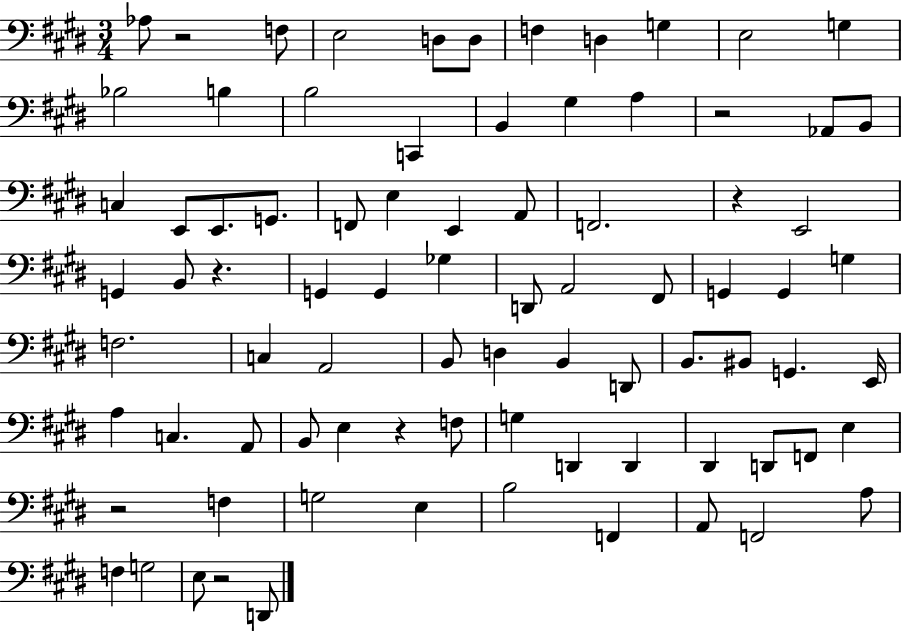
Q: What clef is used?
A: bass